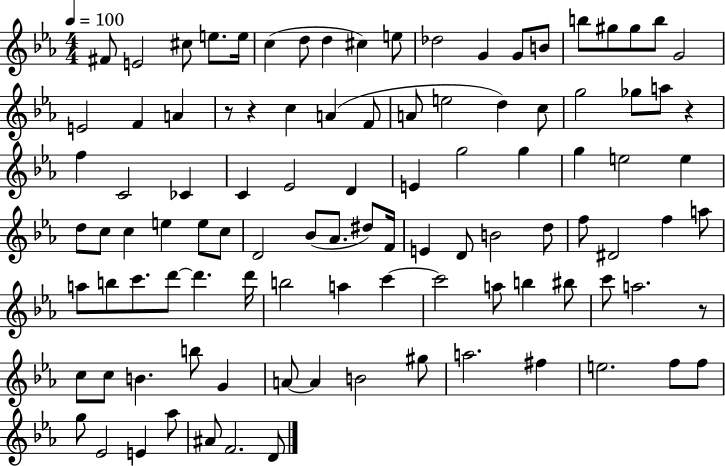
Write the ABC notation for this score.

X:1
T:
M:4/4
L:1/8
Q:1/4=100
K:Eb
^F =E4 ^c =e3/2 =e/2 | (c2 d d2 ^c2) =e | _d4 G2 G =B | =b ^g ^g =b =G4 |
=E4 F2 =A2 | z z2 c2 (=A2 F | =A =e4 d2) c | g4 _g =a z2 |
f2 C4 _C2 | C2 E4 D2 | =E2 g4 g2 | g2 =e4 =e2 |
d c c2 =e2 =e c | D4 (B A3/2 ^d) F/2 | =E2 D =B4 d | f ^D4 f2 =a |
=a =b c'3/2 d'- d'3 d'/2 | =b4 =a2 c'2- | c'4 =a =b2 ^b | c' =a6 z |
c c =B3 =b G2 | =A- =A2 =B4 ^g | =a6 ^f2 | =e6 f f |
g E4 =E2 a | ^A F6 D |]